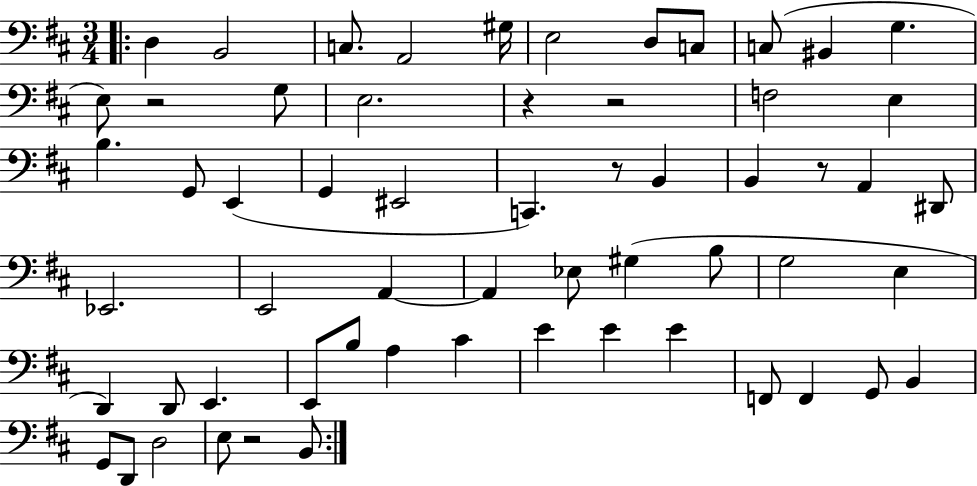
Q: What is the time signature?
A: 3/4